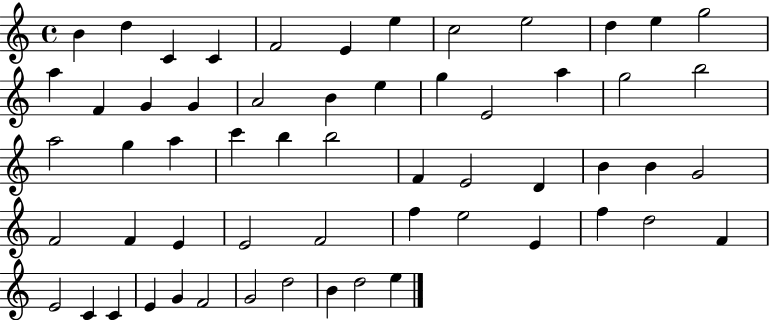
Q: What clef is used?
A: treble